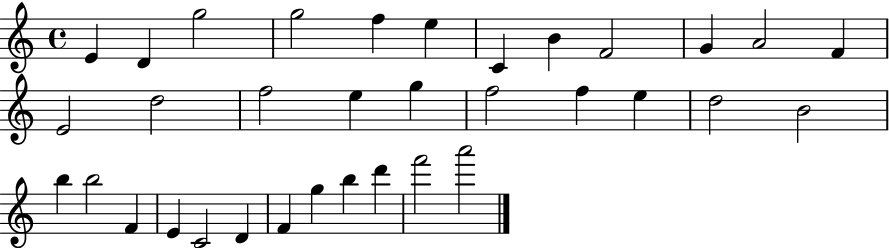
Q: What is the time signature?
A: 4/4